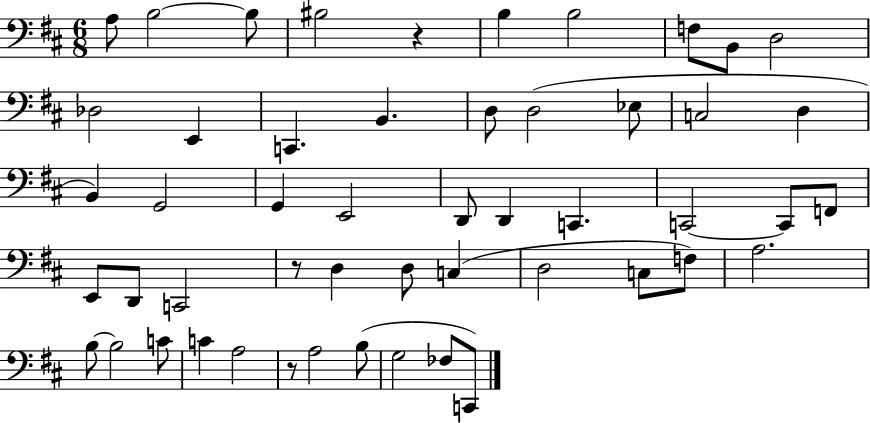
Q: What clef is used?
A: bass